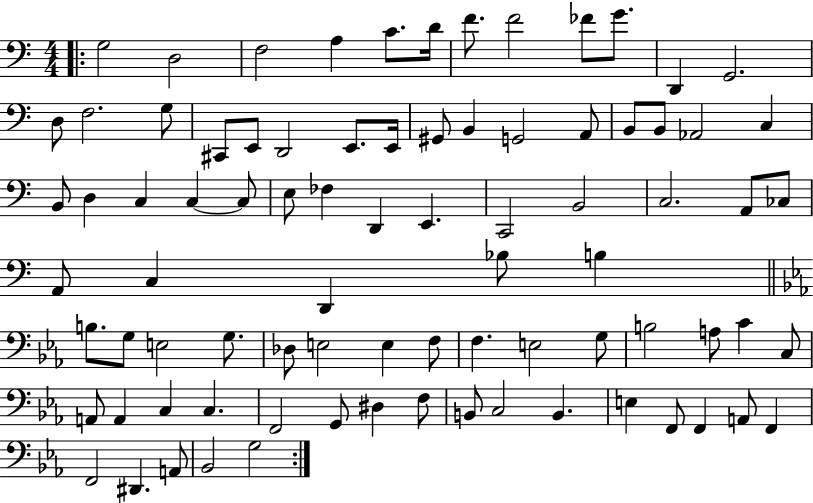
G3/h D3/h F3/h A3/q C4/e. D4/s F4/e. F4/h Fb4/e G4/e. D2/q G2/h. D3/e F3/h. G3/e C#2/e E2/e D2/h E2/e. E2/s G#2/e B2/q G2/h A2/e B2/e B2/e Ab2/h C3/q B2/e D3/q C3/q C3/q C3/e E3/e Fb3/q D2/q E2/q. C2/h B2/h C3/h. A2/e Cb3/e A2/e C3/q D2/q Bb3/e B3/q B3/e. G3/e E3/h G3/e. Db3/e E3/h E3/q F3/e F3/q. E3/h G3/e B3/h A3/e C4/q C3/e A2/e A2/q C3/q C3/q. F2/h G2/e D#3/q F3/e B2/e C3/h B2/q. E3/q F2/e F2/q A2/e F2/q F2/h D#2/q. A2/e Bb2/h G3/h